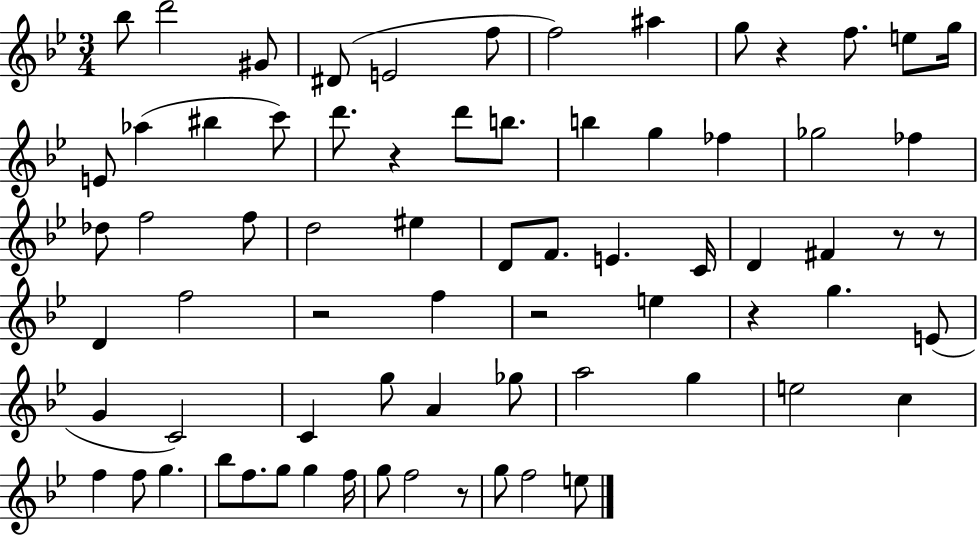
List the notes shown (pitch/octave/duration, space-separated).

Bb5/e D6/h G#4/e D#4/e E4/h F5/e F5/h A#5/q G5/e R/q F5/e. E5/e G5/s E4/e Ab5/q B#5/q C6/e D6/e. R/q D6/e B5/e. B5/q G5/q Fb5/q Gb5/h Fb5/q Db5/e F5/h F5/e D5/h E#5/q D4/e F4/e. E4/q. C4/s D4/q F#4/q R/e R/e D4/q F5/h R/h F5/q R/h E5/q R/q G5/q. E4/e G4/q C4/h C4/q G5/e A4/q Gb5/e A5/h G5/q E5/h C5/q F5/q F5/e G5/q. Bb5/e F5/e. G5/e G5/q F5/s G5/e F5/h R/e G5/e F5/h E5/e